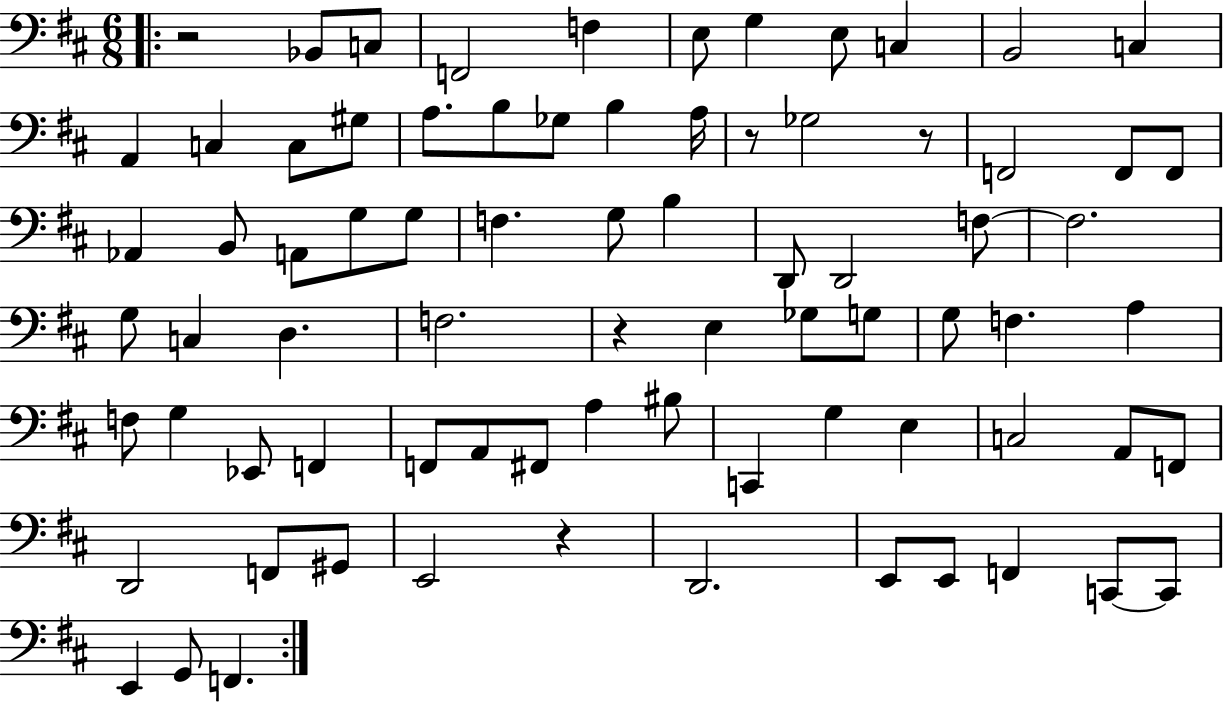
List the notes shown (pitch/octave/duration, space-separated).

R/h Bb2/e C3/e F2/h F3/q E3/e G3/q E3/e C3/q B2/h C3/q A2/q C3/q C3/e G#3/e A3/e. B3/e Gb3/e B3/q A3/s R/e Gb3/h R/e F2/h F2/e F2/e Ab2/q B2/e A2/e G3/e G3/e F3/q. G3/e B3/q D2/e D2/h F3/e F3/h. G3/e C3/q D3/q. F3/h. R/q E3/q Gb3/e G3/e G3/e F3/q. A3/q F3/e G3/q Eb2/e F2/q F2/e A2/e F#2/e A3/q B#3/e C2/q G3/q E3/q C3/h A2/e F2/e D2/h F2/e G#2/e E2/h R/q D2/h. E2/e E2/e F2/q C2/e C2/e E2/q G2/e F2/q.